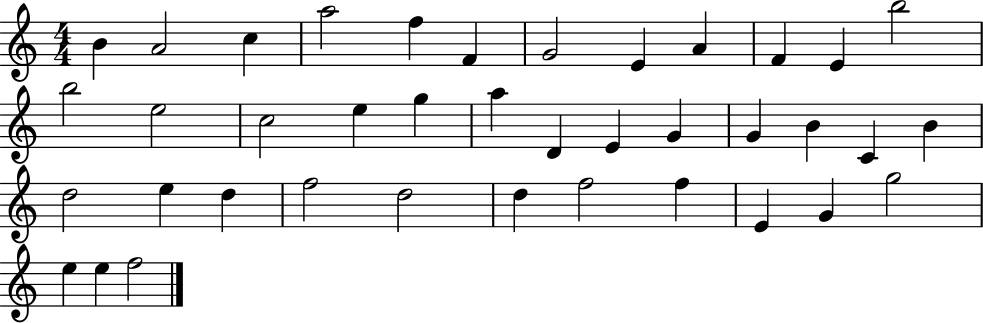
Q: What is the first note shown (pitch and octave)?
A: B4